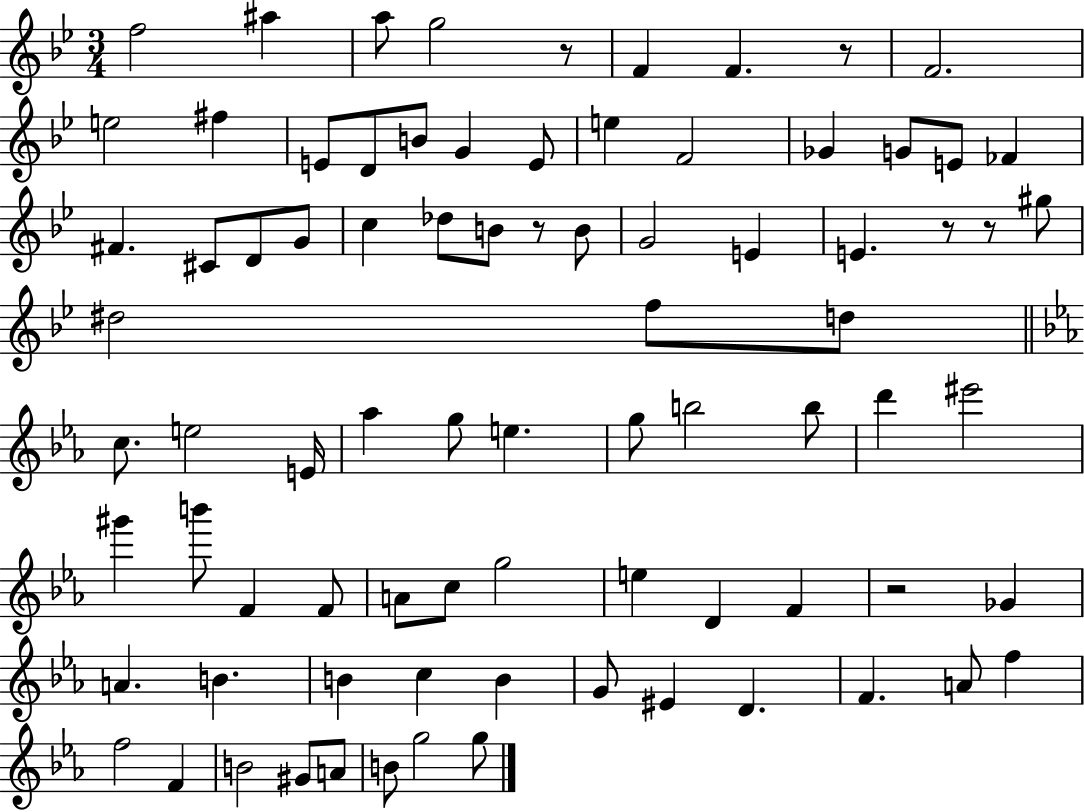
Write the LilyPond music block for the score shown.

{
  \clef treble
  \numericTimeSignature
  \time 3/4
  \key bes \major
  f''2 ais''4 | a''8 g''2 r8 | f'4 f'4. r8 | f'2. | \break e''2 fis''4 | e'8 d'8 b'8 g'4 e'8 | e''4 f'2 | ges'4 g'8 e'8 fes'4 | \break fis'4. cis'8 d'8 g'8 | c''4 des''8 b'8 r8 b'8 | g'2 e'4 | e'4. r8 r8 gis''8 | \break dis''2 f''8 d''8 | \bar "||" \break \key c \minor c''8. e''2 e'16 | aes''4 g''8 e''4. | g''8 b''2 b''8 | d'''4 eis'''2 | \break gis'''4 b'''8 f'4 f'8 | a'8 c''8 g''2 | e''4 d'4 f'4 | r2 ges'4 | \break a'4. b'4. | b'4 c''4 b'4 | g'8 eis'4 d'4. | f'4. a'8 f''4 | \break f''2 f'4 | b'2 gis'8 a'8 | b'8 g''2 g''8 | \bar "|."
}